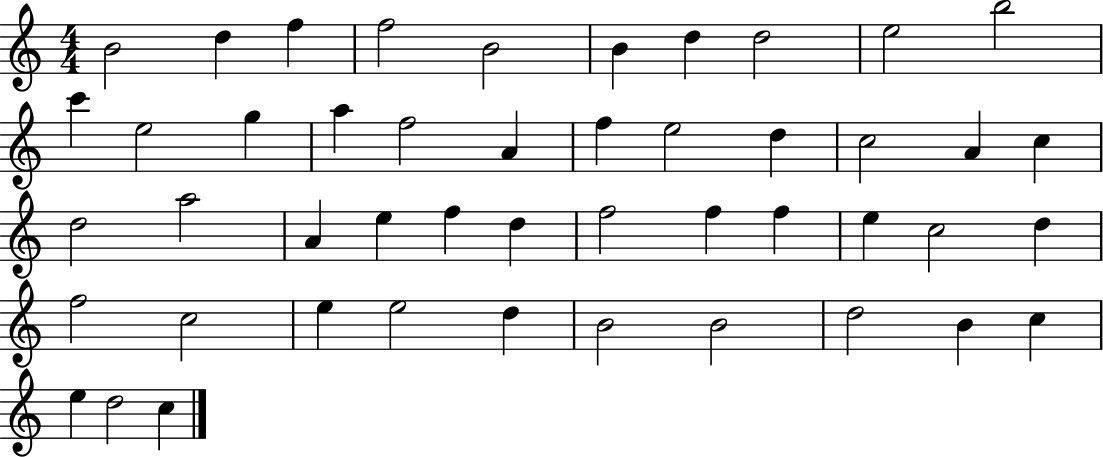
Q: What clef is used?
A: treble